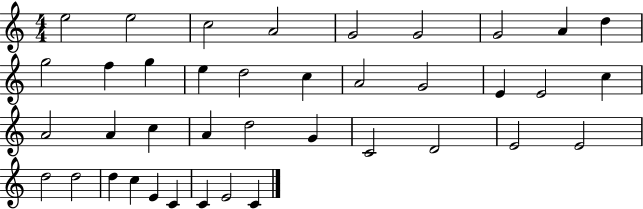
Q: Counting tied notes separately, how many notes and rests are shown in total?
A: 39